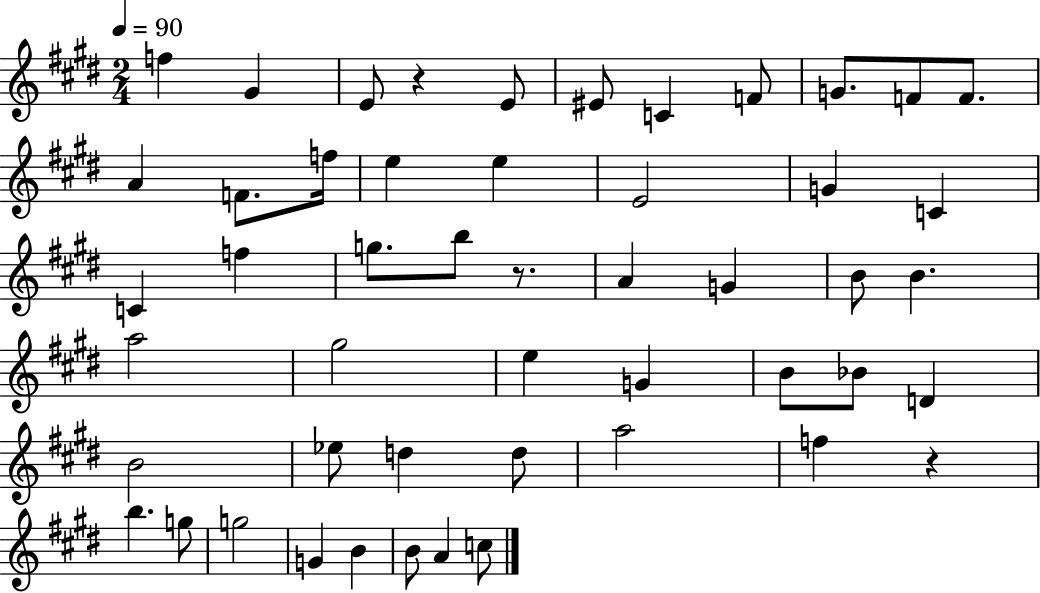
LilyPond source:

{
  \clef treble
  \numericTimeSignature
  \time 2/4
  \key e \major
  \tempo 4 = 90
  f''4 gis'4 | e'8 r4 e'8 | eis'8 c'4 f'8 | g'8. f'8 f'8. | \break a'4 f'8. f''16 | e''4 e''4 | e'2 | g'4 c'4 | \break c'4 f''4 | g''8. b''8 r8. | a'4 g'4 | b'8 b'4. | \break a''2 | gis''2 | e''4 g'4 | b'8 bes'8 d'4 | \break b'2 | ees''8 d''4 d''8 | a''2 | f''4 r4 | \break b''4. g''8 | g''2 | g'4 b'4 | b'8 a'4 c''8 | \break \bar "|."
}